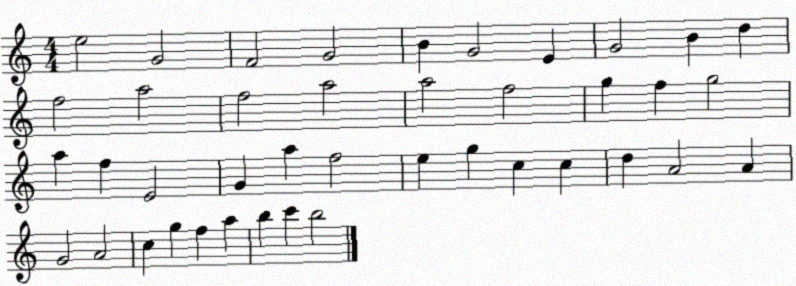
X:1
T:
M:4/4
L:1/8
K:C
e4 G4 | F4 G4 | B2 G4 E2 | G4 B2 d2 |
f4 a4 | f4 a4 | a4 f4 | g2 f2 g4 |
a2 f2 E4 | G2 a2 f4 | e2 g2 c2 c2 | d2 A4 A2 |
G4 A4 | c2 g2 f2 a2 | b2 c'2 b4 |]